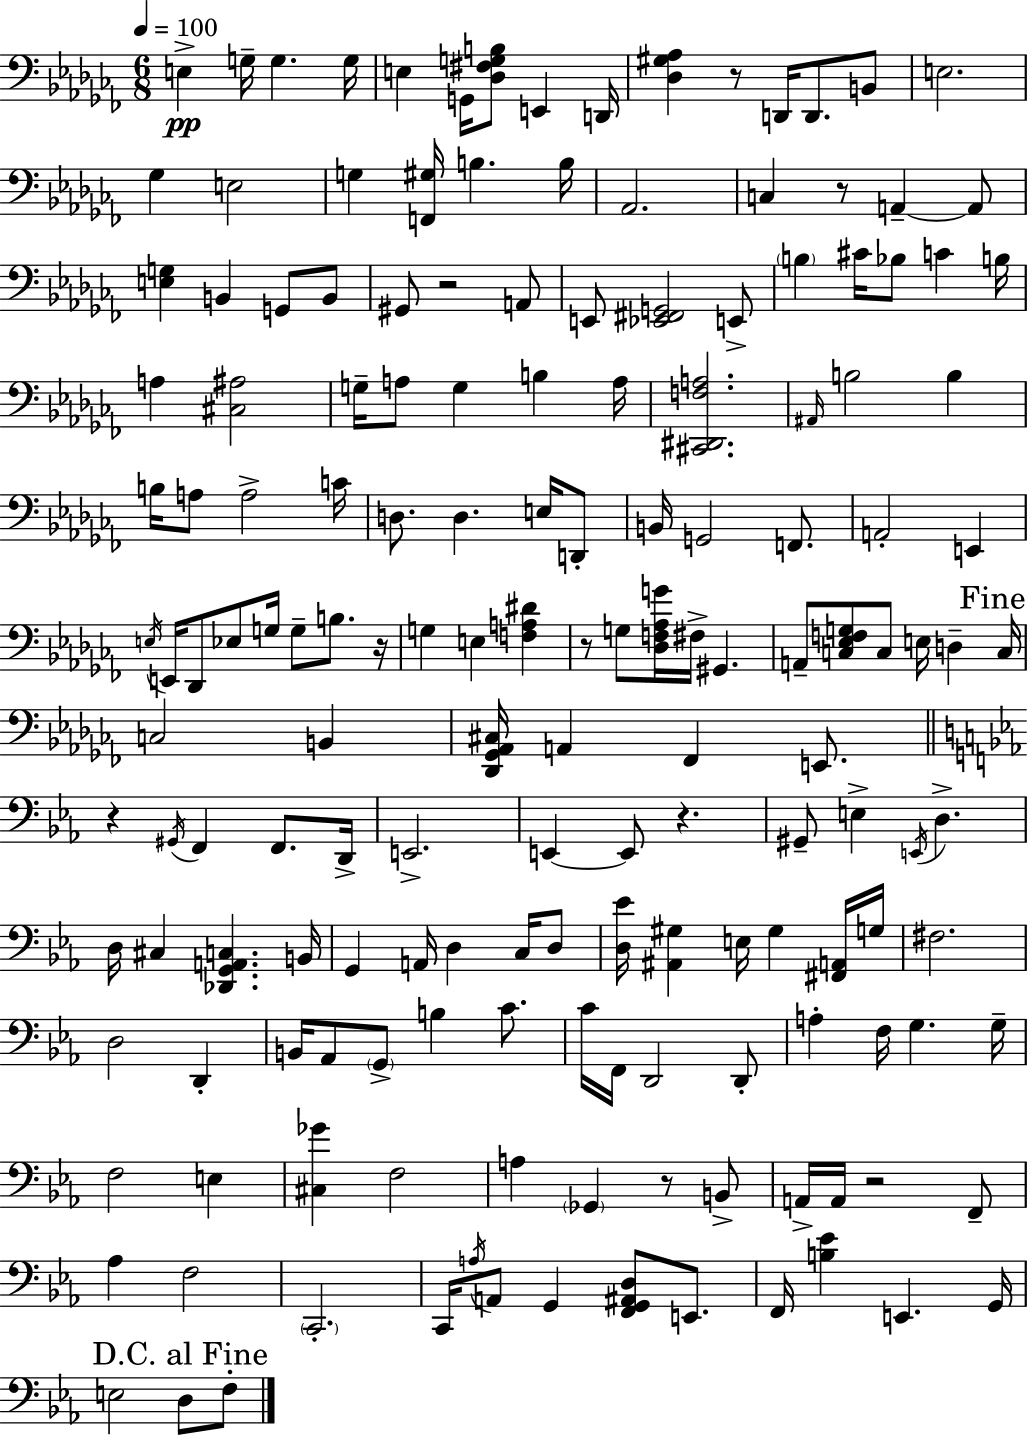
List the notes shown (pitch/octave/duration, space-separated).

E3/q G3/s G3/q. G3/s E3/q G2/s [Db3,F#3,G3,B3]/e E2/q D2/s [Db3,G#3,Ab3]/q R/e D2/s D2/e. B2/e E3/h. Gb3/q E3/h G3/q [F2,G#3]/s B3/q. B3/s Ab2/h. C3/q R/e A2/q A2/e [E3,G3]/q B2/q G2/e B2/e G#2/e R/h A2/e E2/e [Eb2,F#2,G2]/h E2/e B3/q C#4/s Bb3/e C4/q B3/s A3/q [C#3,A#3]/h G3/s A3/e G3/q B3/q A3/s [C#2,D#2,F3,A3]/h. {A#2/s} B3/h B3/q B3/s A3/e A3/h C4/s D3/e. D3/q. E3/s D2/e B2/s G2/h F2/e. A2/h E2/q {E3/s} E2/s Db2/e Eb3/e G3/s G3/e B3/e. R/s G3/q E3/q [F3,A3,D#4]/q R/e G3/e [Db3,F3,Ab3,G4]/s F#3/s G#2/q. A2/e [C3,Eb3,F3,G3]/e C3/e E3/s D3/q C3/s C3/h B2/q [Db2,Gb2,Ab2,C#3]/s A2/q Fb2/q E2/e. R/q {G#2/s} F2/q F2/e. D2/s E2/h. E2/q E2/e R/q. G#2/e E3/q {E2/s} D3/q. D3/s C#3/q [Db2,G2,A2,C3]/q. B2/s G2/q A2/s D3/q C3/s D3/e [D3,Eb4]/s [A#2,G#3]/q E3/s G#3/q [F#2,A2]/s G3/s F#3/h. D3/h D2/q B2/s Ab2/e G2/e B3/q C4/e. C4/s F2/s D2/h D2/e A3/q F3/s G3/q. G3/s F3/h E3/q [C#3,Gb4]/q F3/h A3/q Gb2/q R/e B2/e A2/s A2/s R/h F2/e Ab3/q F3/h C2/h. C2/s {A3/s} A2/e G2/q [F2,G2,A#2,D3]/e E2/e. F2/s [B3,Eb4]/q E2/q. G2/s E3/h D3/e F3/e